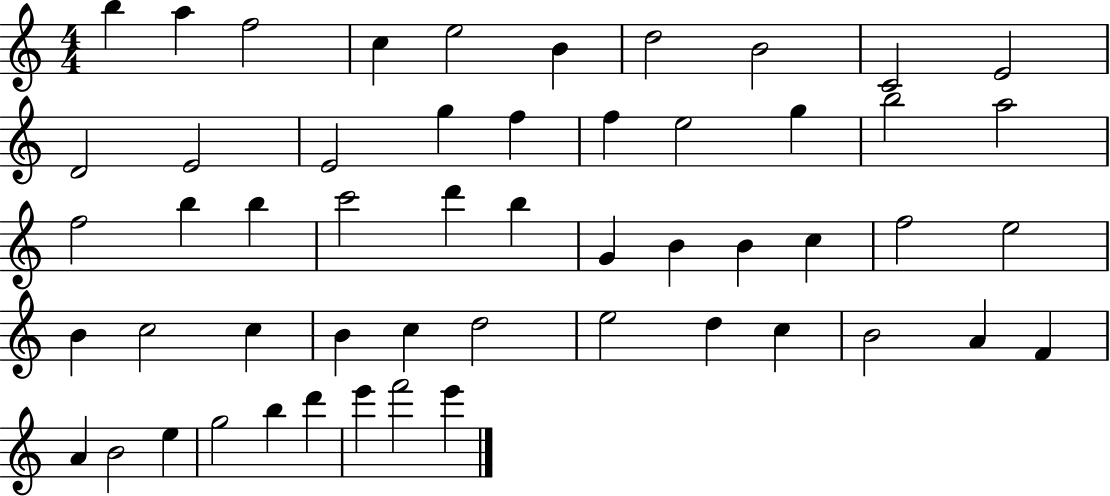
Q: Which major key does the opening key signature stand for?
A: C major